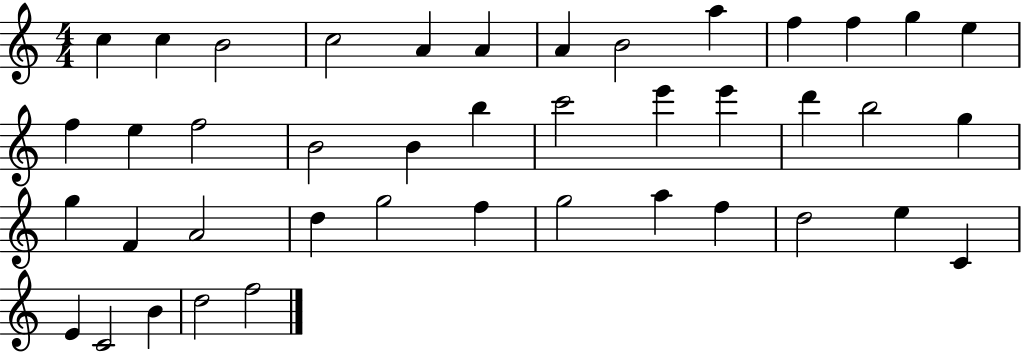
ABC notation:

X:1
T:
M:4/4
L:1/8
K:C
c2 c2 B4 | c4 A2 A2 | A2 B4 a2 | f2 f2 g2 e2 |
f2 e2 f4 | B4 B2 b2 | c'4 e'2 e'2 | d'2 b4 g2 |
g2 F2 A4 | d2 g4 f2 | g4 a2 f2 | d4 e2 C2 |
E2 C4 B2 | d4 f4 |]